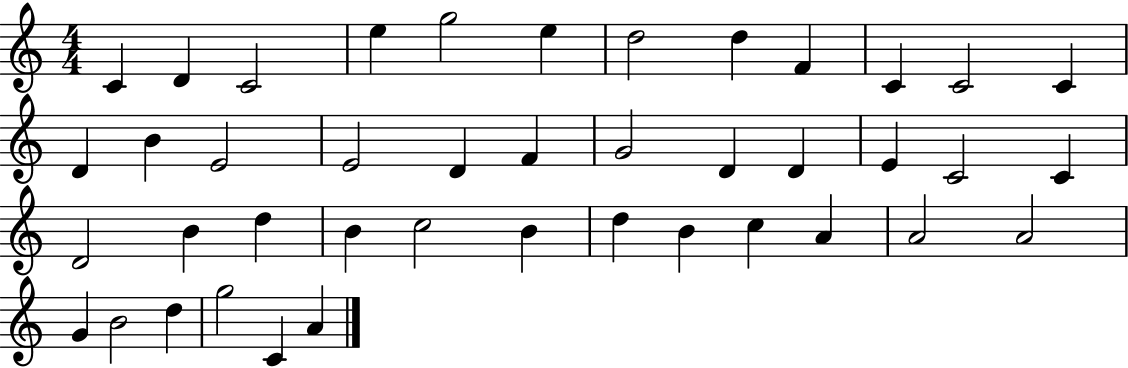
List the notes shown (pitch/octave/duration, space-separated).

C4/q D4/q C4/h E5/q G5/h E5/q D5/h D5/q F4/q C4/q C4/h C4/q D4/q B4/q E4/h E4/h D4/q F4/q G4/h D4/q D4/q E4/q C4/h C4/q D4/h B4/q D5/q B4/q C5/h B4/q D5/q B4/q C5/q A4/q A4/h A4/h G4/q B4/h D5/q G5/h C4/q A4/q